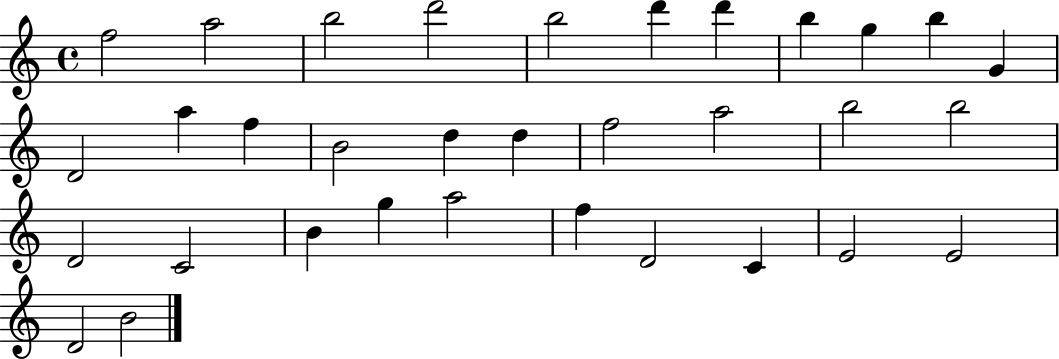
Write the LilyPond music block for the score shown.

{
  \clef treble
  \time 4/4
  \defaultTimeSignature
  \key c \major
  f''2 a''2 | b''2 d'''2 | b''2 d'''4 d'''4 | b''4 g''4 b''4 g'4 | \break d'2 a''4 f''4 | b'2 d''4 d''4 | f''2 a''2 | b''2 b''2 | \break d'2 c'2 | b'4 g''4 a''2 | f''4 d'2 c'4 | e'2 e'2 | \break d'2 b'2 | \bar "|."
}